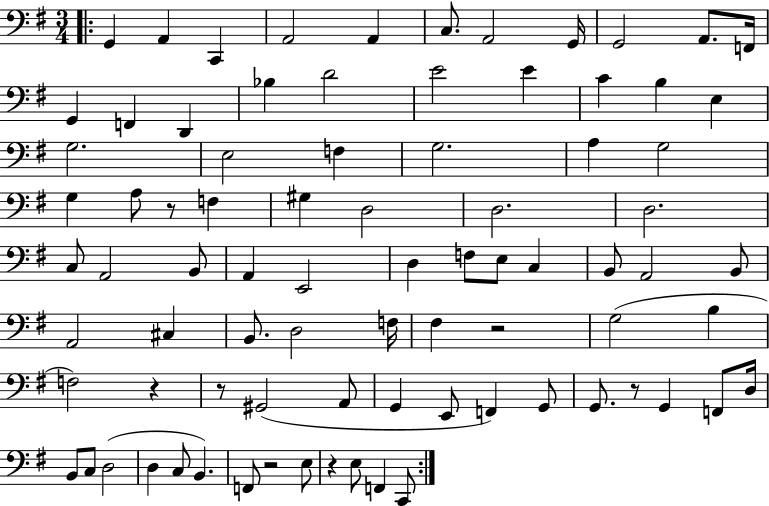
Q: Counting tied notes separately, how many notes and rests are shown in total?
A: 83